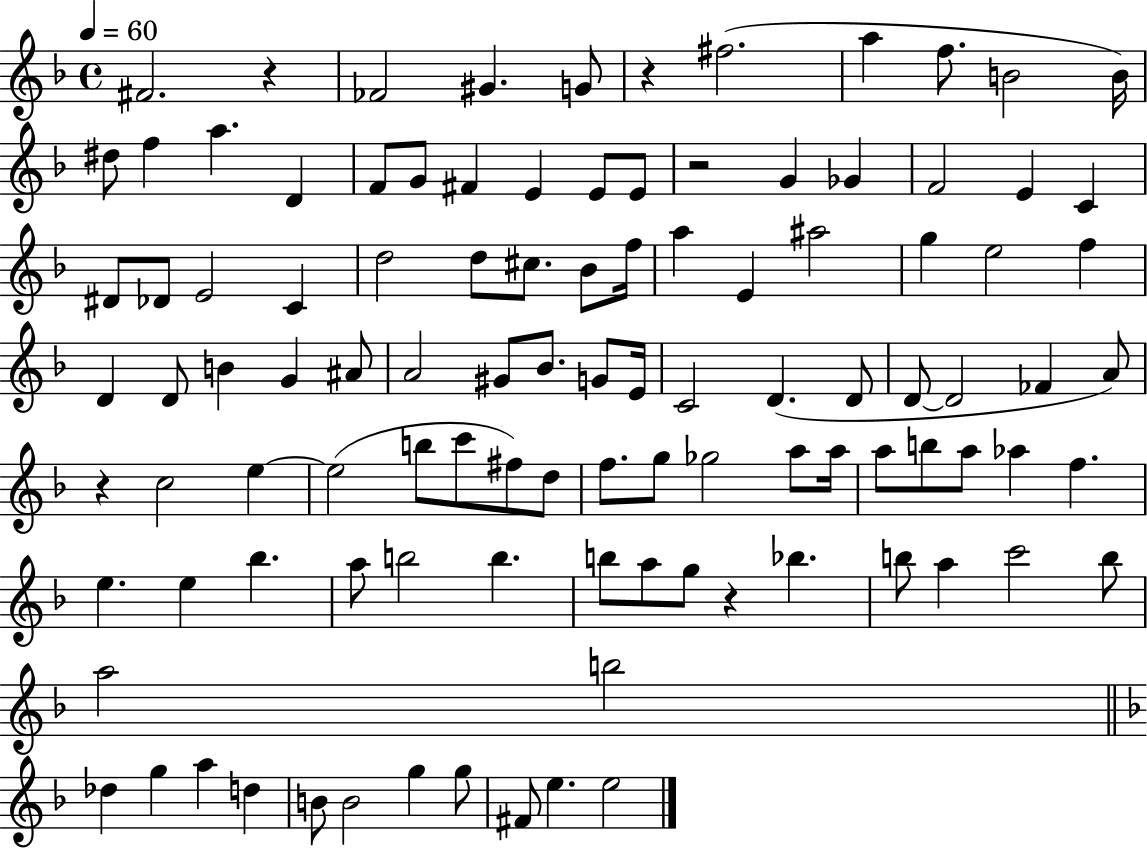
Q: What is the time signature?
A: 4/4